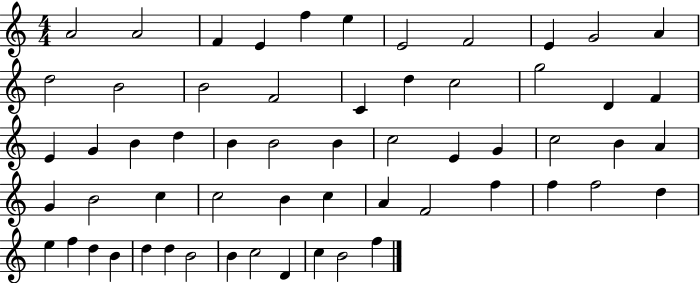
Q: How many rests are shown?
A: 0